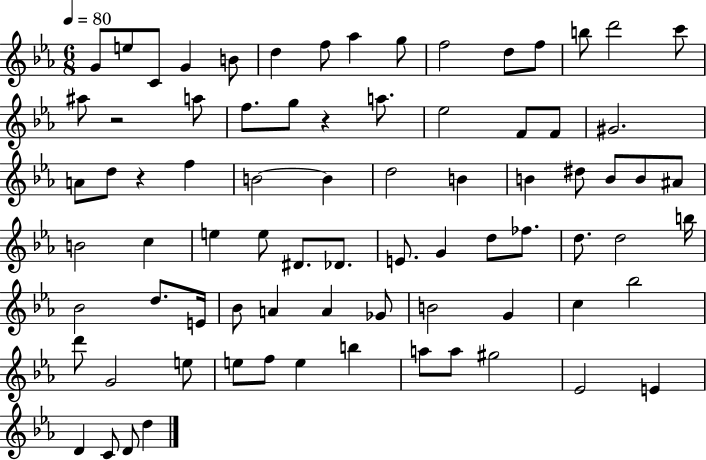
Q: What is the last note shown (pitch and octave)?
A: D5